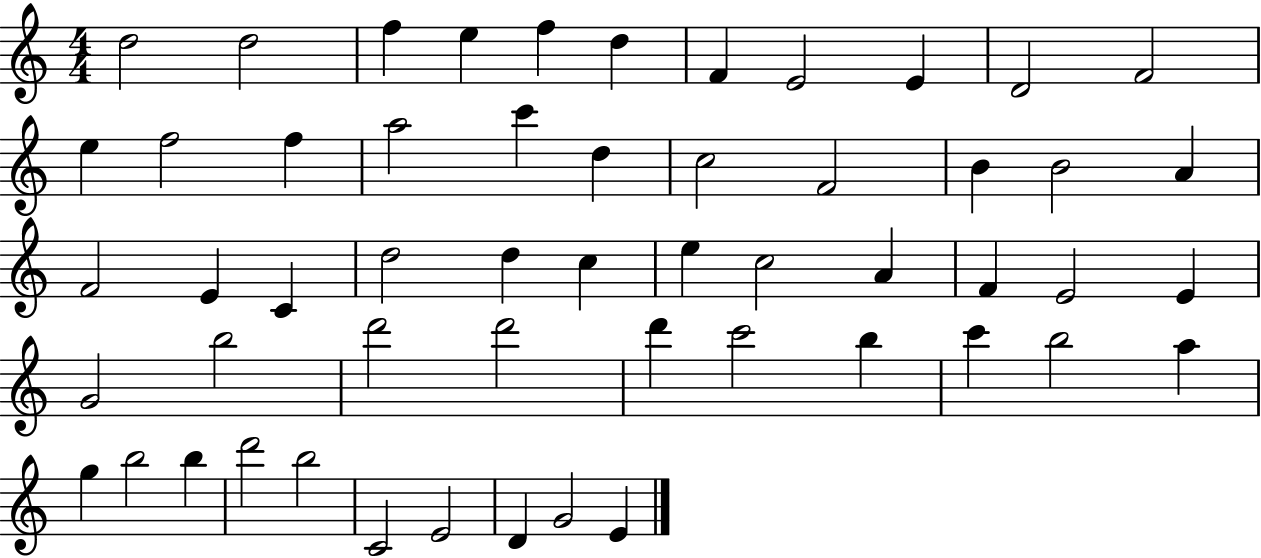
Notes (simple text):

D5/h D5/h F5/q E5/q F5/q D5/q F4/q E4/h E4/q D4/h F4/h E5/q F5/h F5/q A5/h C6/q D5/q C5/h F4/h B4/q B4/h A4/q F4/h E4/q C4/q D5/h D5/q C5/q E5/q C5/h A4/q F4/q E4/h E4/q G4/h B5/h D6/h D6/h D6/q C6/h B5/q C6/q B5/h A5/q G5/q B5/h B5/q D6/h B5/h C4/h E4/h D4/q G4/h E4/q